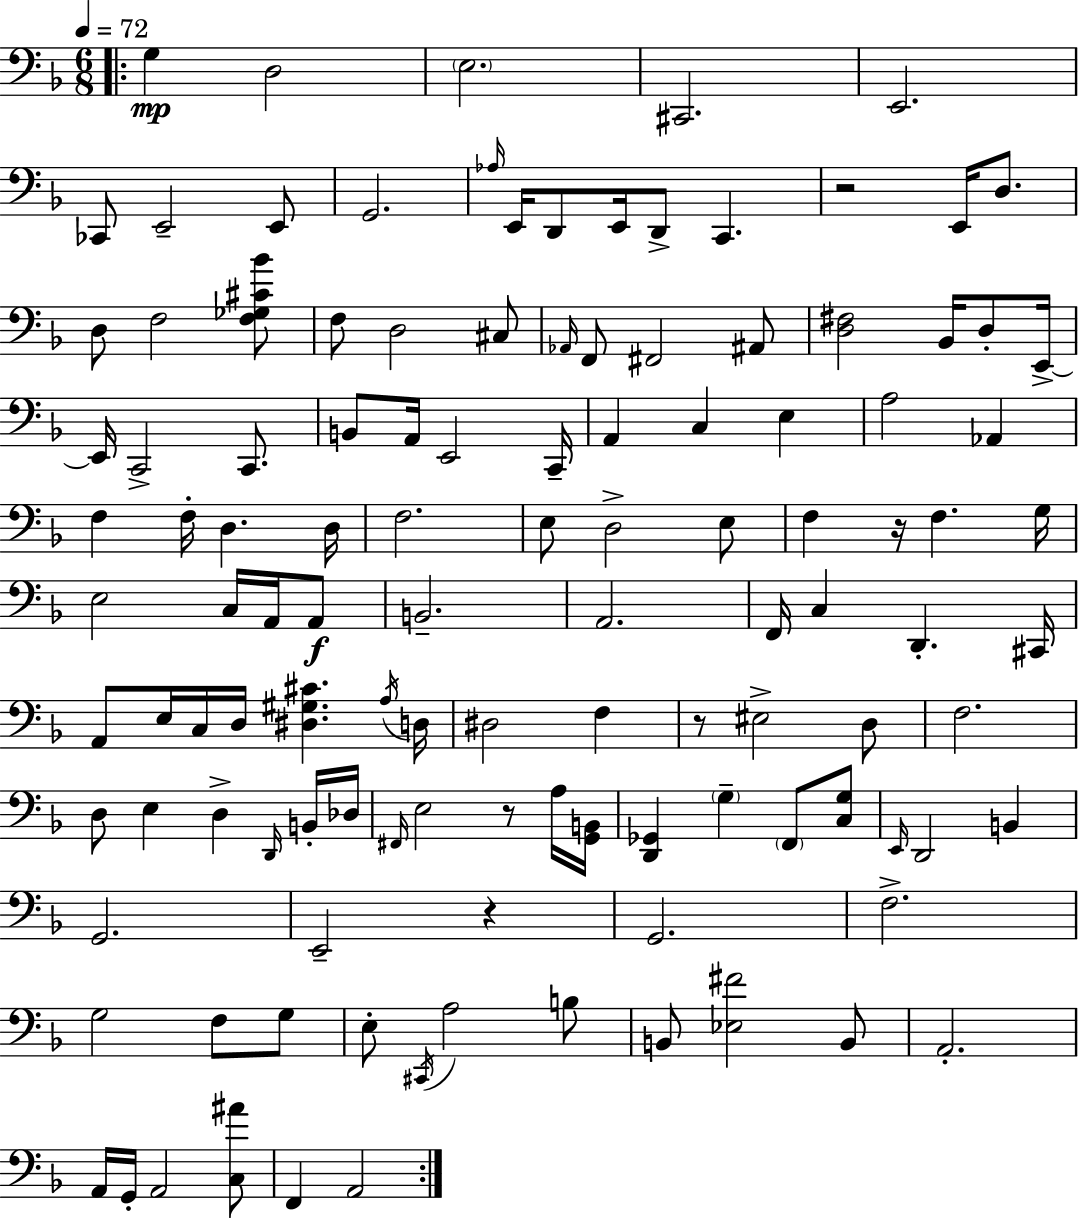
{
  \clef bass
  \numericTimeSignature
  \time 6/8
  \key d \minor
  \tempo 4 = 72
  \repeat volta 2 { \bar ".|:" g4\mp d2 | \parenthesize e2. | cis,2. | e,2. | \break ces,8 e,2-- e,8 | g,2. | \grace { aes16 } e,16 d,8 e,16 d,8-> c,4. | r2 e,16 d8. | \break d8 f2 <f ges cis' bes'>8 | f8 d2 cis8 | \grace { aes,16 } f,8 fis,2 ais,8 | <d fis>2 bes,16 d8-. e,16->~ | \break e,16 c,2-> c,8. | b,8 a,16 e,2 c,16-- | a,4 c4 e4 | a2 aes,4 | \break f4 f16-. d4. d16 | f2. | e8 d2-> e8 | f4 r16 f4. g16 | \break e2 c16 a,16 a,8\f | b,2.-- | a,2. | f,16 c4 d,4.-. cis,16 | \break a,8 e16 c16 d16 <dis gis cis'>4. \acciaccatura { a16 } d16 | dis2 f4 | r8 eis2-> d8 | f2. | \break d8 e4 d4-> \grace { d,16 } b,16-. des16 | \grace { fis,16 } e2 r8 a16 <g, b,>16 | <d, ges,>4 \parenthesize g4-- \parenthesize f,8 <c g>8 | \grace { e,16 } d,2 b,4 | \break g,2. | e,2-- r4 | g,2. | f2.-> | \break g2 f8 g8 | e8-. \acciaccatura { cis,16 } a2 b8 | b,8 <ees fis'>2 b,8 | a,2.-. | \break a,16 g,16-. a,2 <c ais'>8 | f,4 a,2 | }
}